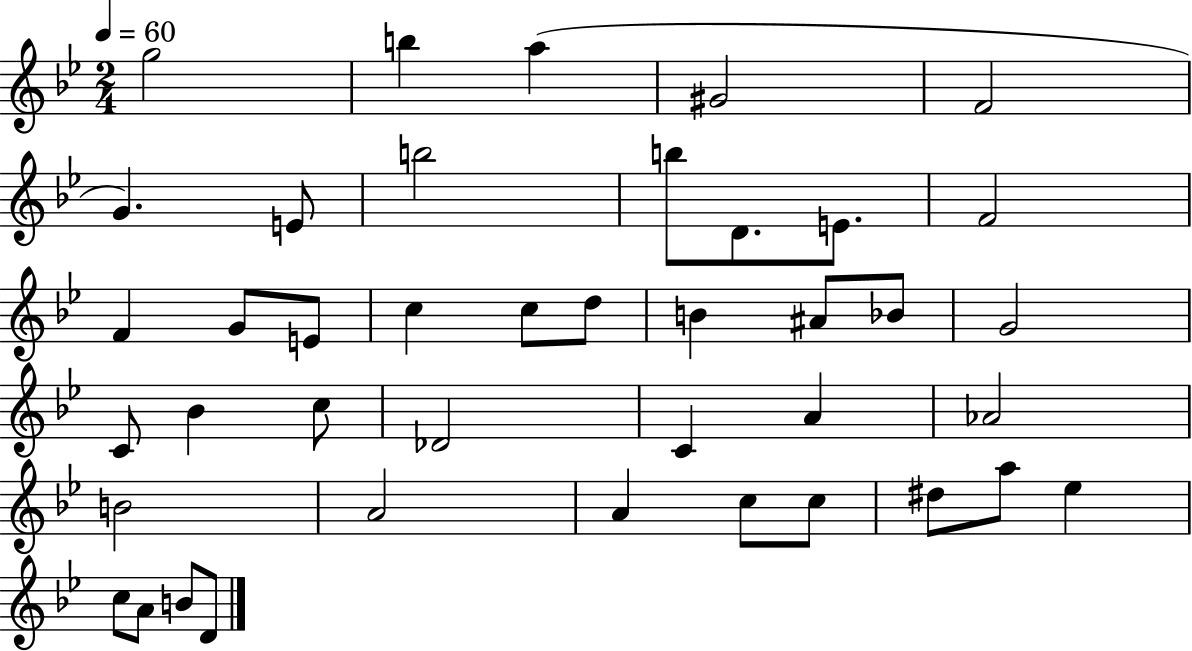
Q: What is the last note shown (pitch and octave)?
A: D4